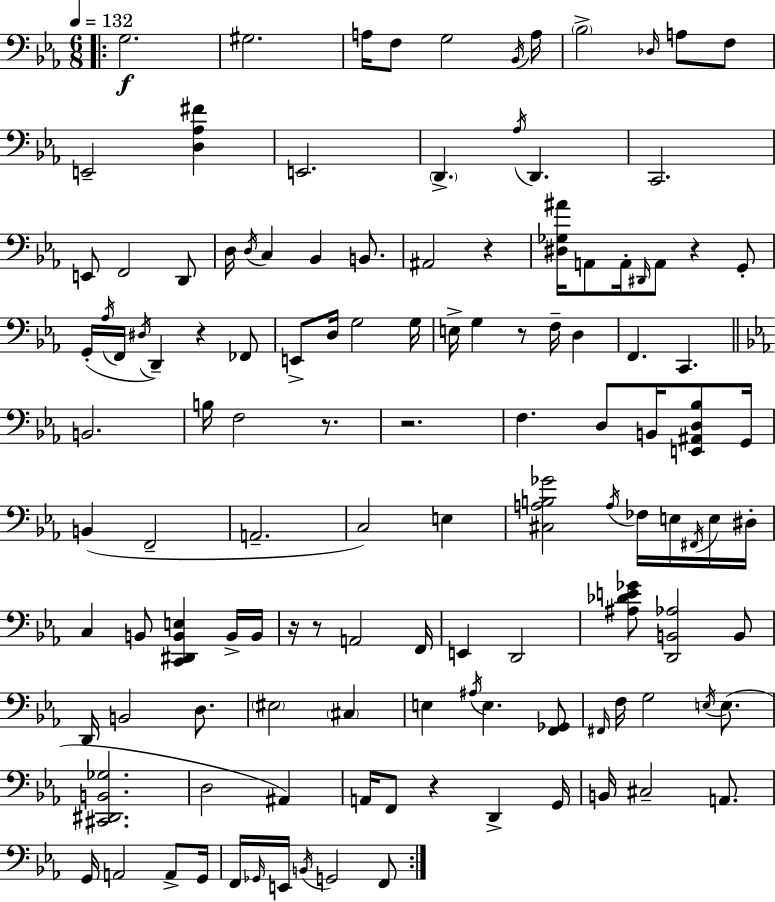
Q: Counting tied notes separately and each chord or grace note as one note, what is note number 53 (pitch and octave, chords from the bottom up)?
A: F3